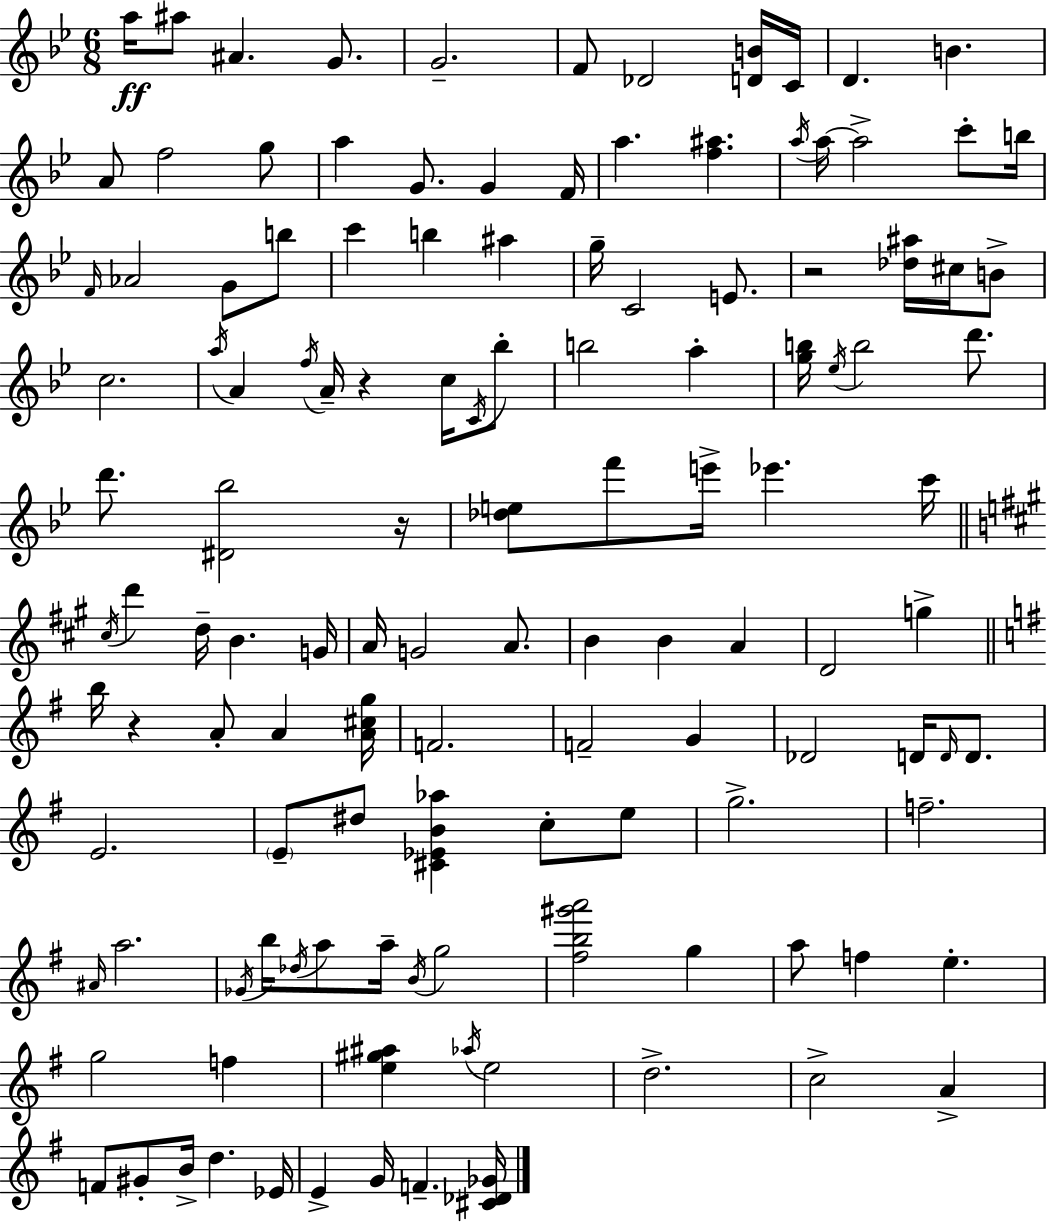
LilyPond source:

{
  \clef treble
  \numericTimeSignature
  \time 6/8
  \key g \minor
  a''16\ff ais''8 ais'4. g'8. | g'2.-- | f'8 des'2 <d' b'>16 c'16 | d'4. b'4. | \break a'8 f''2 g''8 | a''4 g'8. g'4 f'16 | a''4. <f'' ais''>4. | \acciaccatura { a''16 } a''16~ a''2-> c'''8-. b''16 | \break \grace { f'16 } aes'2 g'8 b''8 | c'''4 b''4 ais''4 | g''16-- c'2 e'8. | r2 <des'' ais''>16 cis''16 b'8-> | \break c''2. | \acciaccatura { a''16 } a'4 \acciaccatura { f''16 } a'16-- r4 c''16 \acciaccatura { c'16 } bes''8-. | b''2 a''4-. | <g'' b''>16 \acciaccatura { ees''16 } b''2 d'''8. | \break d'''8. <dis' bes''>2 r16 | <des'' e''>8 f'''8 e'''16-> ees'''4. c'''16 | \bar "||" \break \key a \major \acciaccatura { cis''16 } d'''4 d''16-- b'4. g'16 | a'16 g'2 a'8. | b'4 b'4 a'4 | d'2 g''4-> | \break \bar "||" \break \key g \major b''16 r4 a'8-. a'4 <a' cis'' g''>16 | f'2. | f'2-- g'4 | des'2 d'16 \grace { d'16 } d'8. | \break e'2. | \parenthesize e'8-- dis''8 <cis' ees' b' aes''>4 c''8-. e''8 | g''2.-> | f''2.-- | \break \grace { ais'16 } a''2. | \acciaccatura { ges'16 } b''16 \acciaccatura { des''16 } a''8 a''16-- \acciaccatura { b'16 } g''2 | <fis'' b'' gis''' a'''>2 g''4 | a''8 f''4 e''4.-. | \break g''2 f''4 | <e'' gis'' ais''>4 \acciaccatura { aes''16 } e''2 | d''2.-> | c''2-> a'4-> | \break f'8 gis'8-. b'16-> d''4. ees'16 | e'4-> g'16 f'4.-- <cis' des' ges'>16 | \bar "|."
}